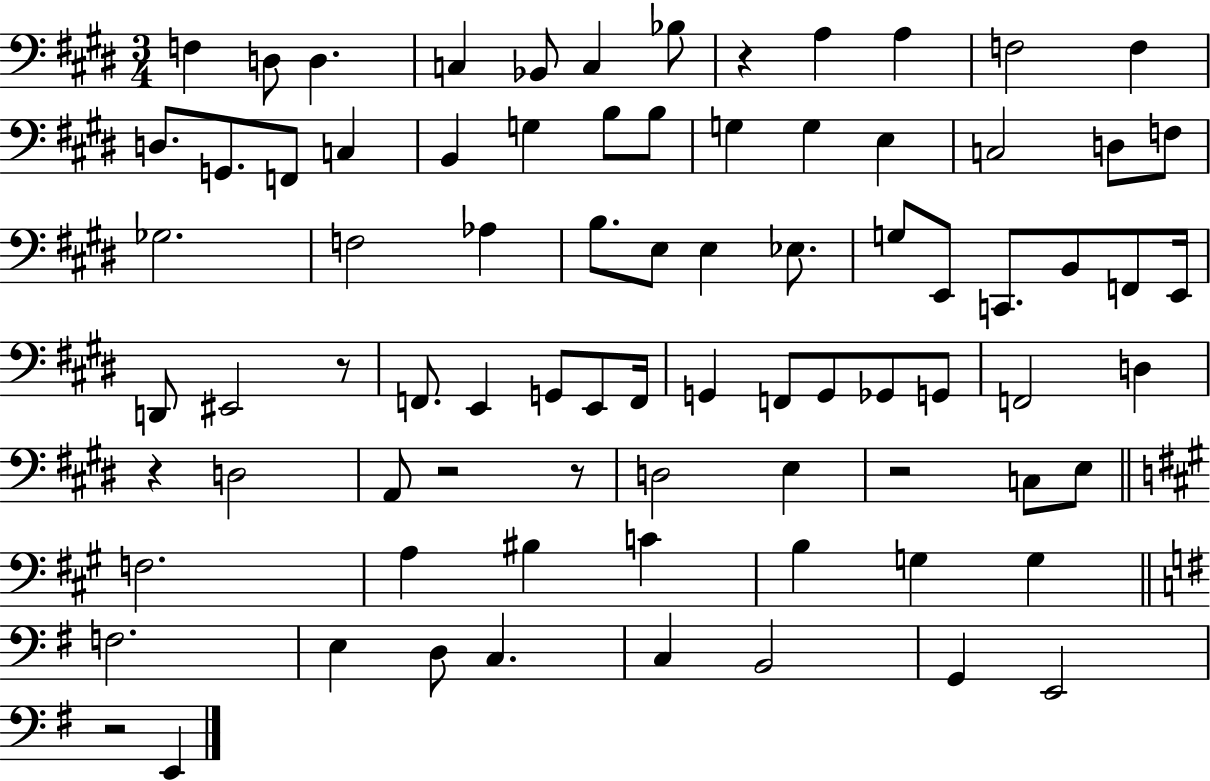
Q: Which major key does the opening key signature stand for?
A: E major